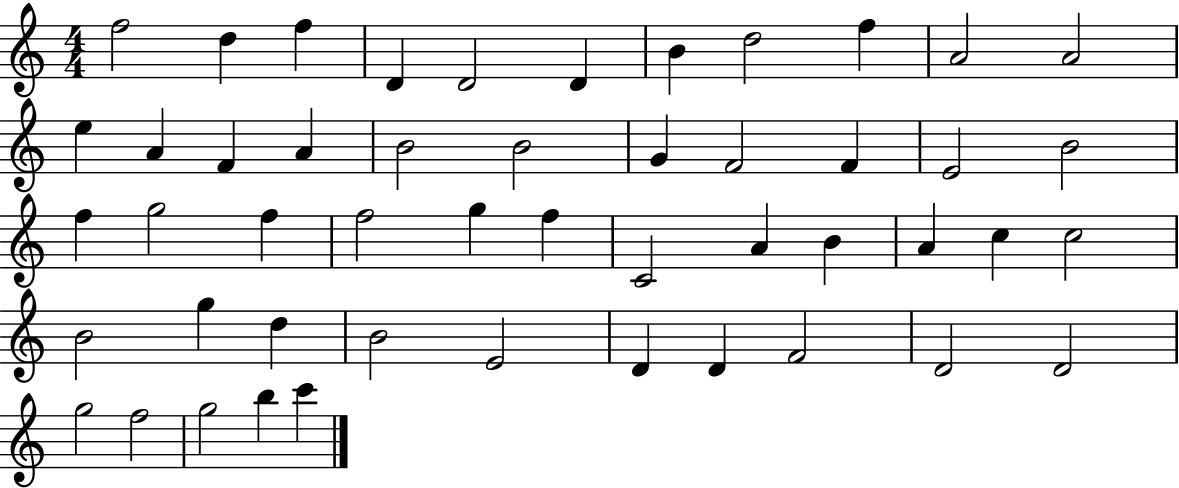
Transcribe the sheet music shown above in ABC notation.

X:1
T:
M:4/4
L:1/8
K:C
f4 d2 f2 | D2 D4 D2 | B2 d4 f2 | A4 A4 |
e2 A2 F2 A2 | B4 B4 | G2 F4 F2 | E4 B4 |
f2 g4 f2 | f4 g2 f2 | C4 A2 B2 | A2 c2 c4 |
B4 g2 d2 | B4 E4 | D2 D2 F4 | D4 D4 |
g4 f4 | g4 b2 c'2 |]